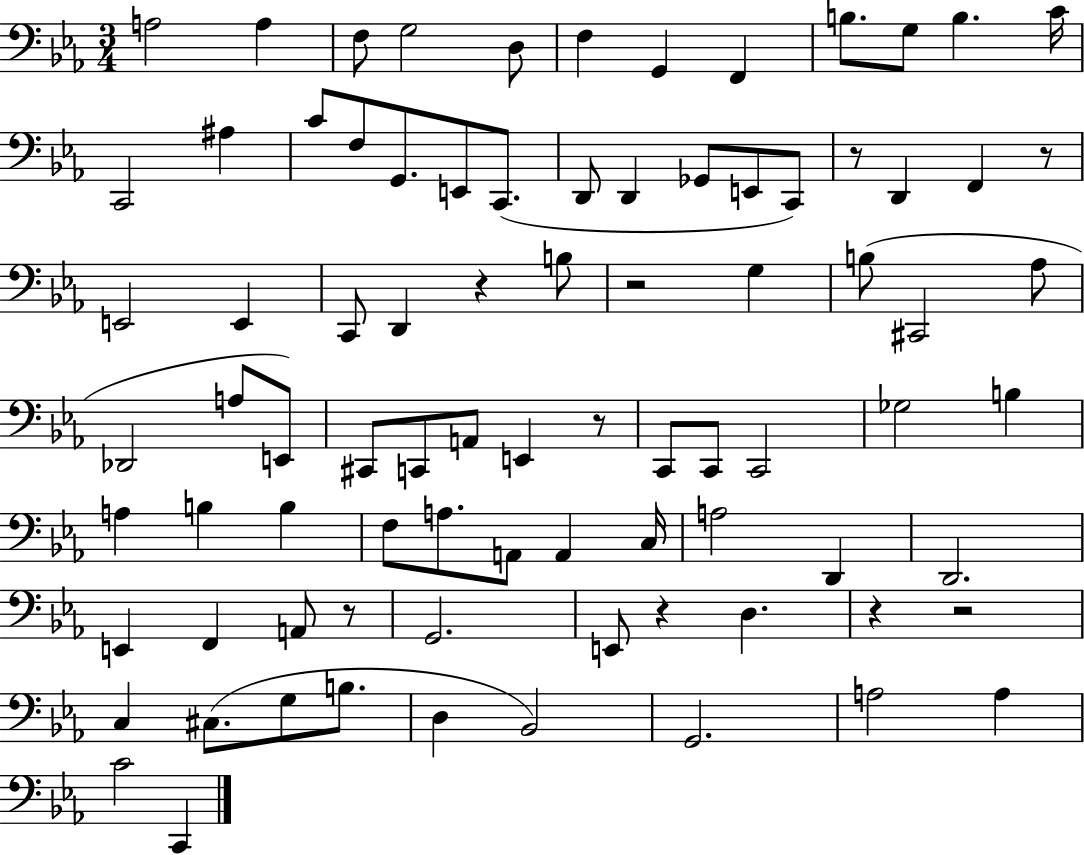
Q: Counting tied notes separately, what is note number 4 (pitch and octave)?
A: G3